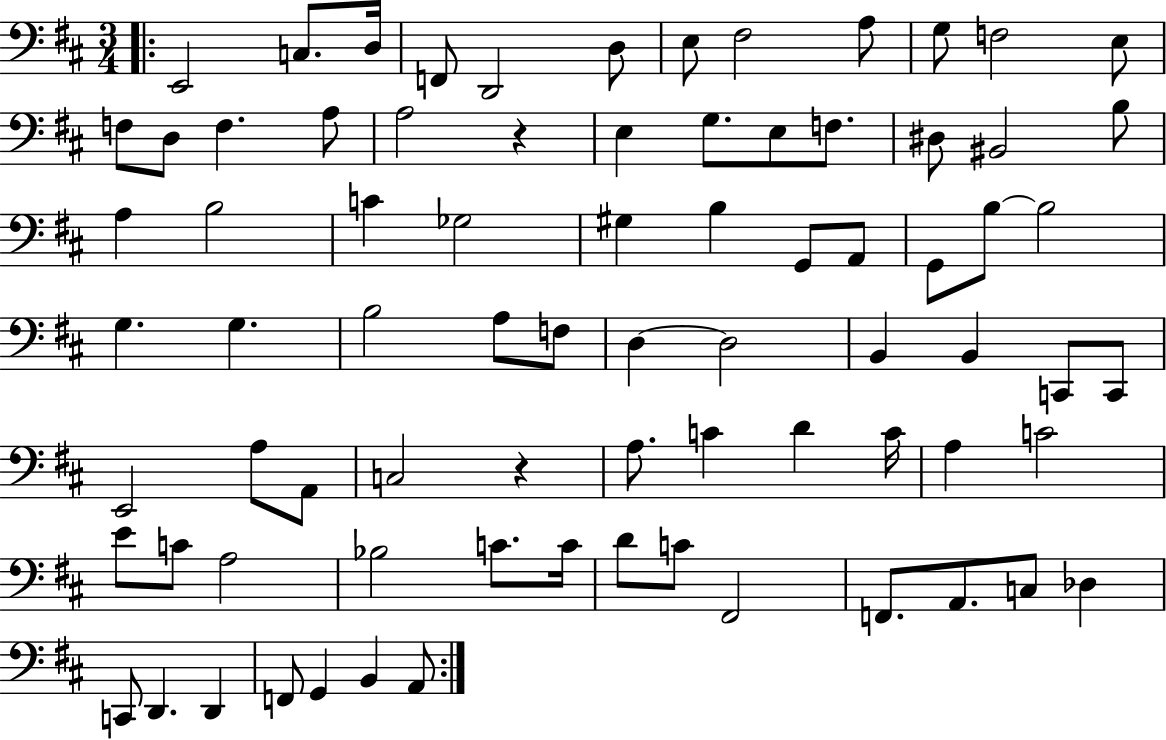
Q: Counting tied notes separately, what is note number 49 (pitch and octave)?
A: A2